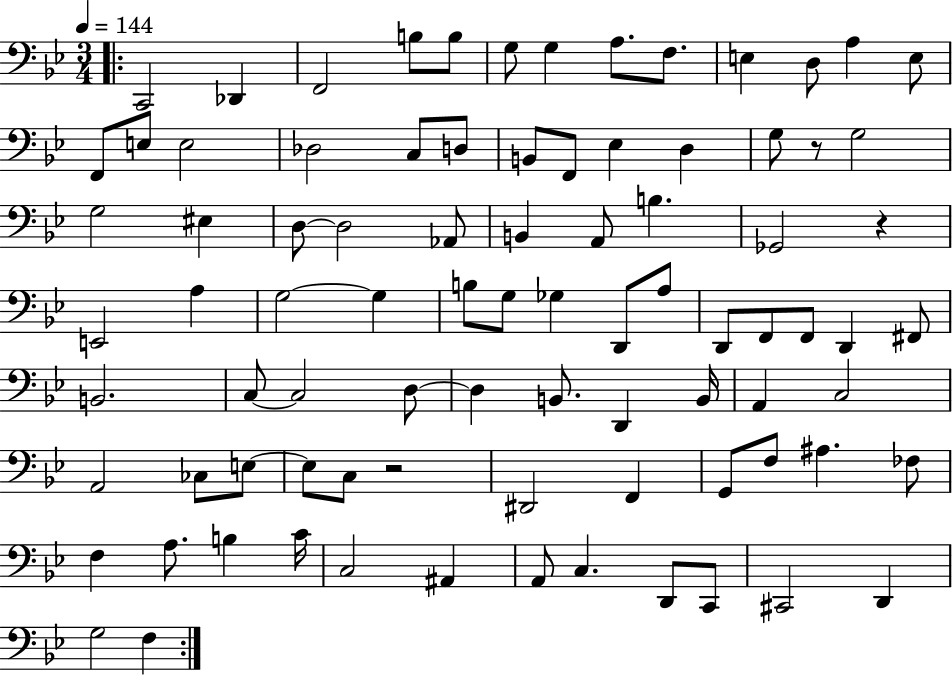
C2/h Db2/q F2/h B3/e B3/e G3/e G3/q A3/e. F3/e. E3/q D3/e A3/q E3/e F2/e E3/e E3/h Db3/h C3/e D3/e B2/e F2/e Eb3/q D3/q G3/e R/e G3/h G3/h E#3/q D3/e D3/h Ab2/e B2/q A2/e B3/q. Gb2/h R/q E2/h A3/q G3/h G3/q B3/e G3/e Gb3/q D2/e A3/e D2/e F2/e F2/e D2/q F#2/e B2/h. C3/e C3/h D3/e D3/q B2/e. D2/q B2/s A2/q C3/h A2/h Cb3/e E3/e E3/e C3/e R/h D#2/h F2/q G2/e F3/e A#3/q. Fb3/e F3/q A3/e. B3/q C4/s C3/h A#2/q A2/e C3/q. D2/e C2/e C#2/h D2/q G3/h F3/q